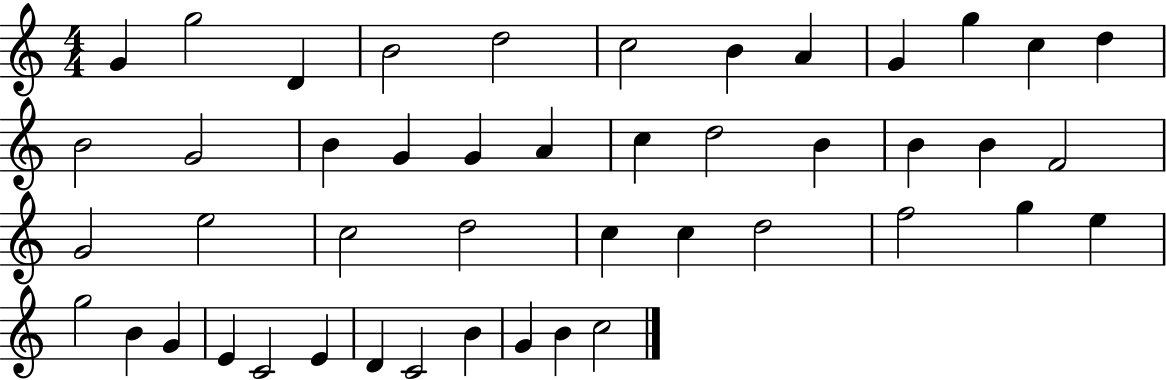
X:1
T:
M:4/4
L:1/8
K:C
G2 g4 D2 | B4 d4 | c4 B2 A2 | G2 g2 c2 d2 |
B4 G4 | B2 G2 G2 A2 | c2 d4 B2 | B2 B2 F4 |
G4 e4 | c4 d4 | c2 c2 d4 | f4 g2 e2 |
g4 B2 G2 | E2 C4 E2 | D2 C4 B2 | G2 B2 c4 |]